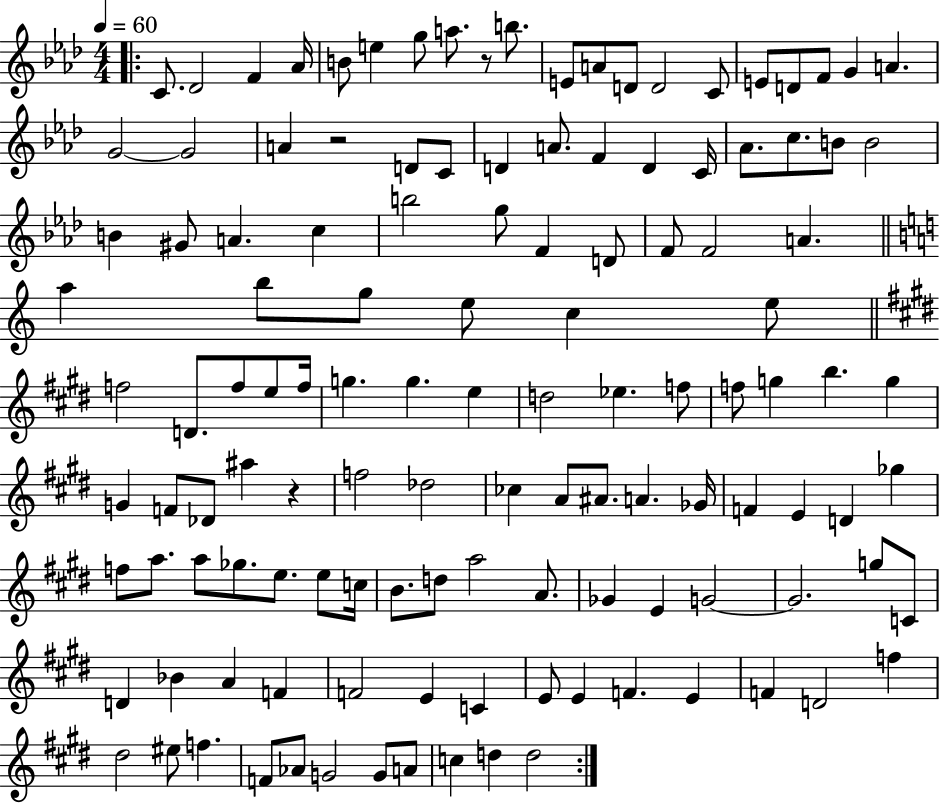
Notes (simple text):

C4/e. Db4/h F4/q Ab4/s B4/e E5/q G5/e A5/e. R/e B5/e. E4/e A4/e D4/e D4/h C4/e E4/e D4/e F4/e G4/q A4/q. G4/h G4/h A4/q R/h D4/e C4/e D4/q A4/e. F4/q D4/q C4/s Ab4/e. C5/e. B4/e B4/h B4/q G#4/e A4/q. C5/q B5/h G5/e F4/q D4/e F4/e F4/h A4/q. A5/q B5/e G5/e E5/e C5/q E5/e F5/h D4/e. F5/e E5/e F5/s G5/q. G5/q. E5/q D5/h Eb5/q. F5/e F5/e G5/q B5/q. G5/q G4/q F4/e Db4/e A#5/q R/q F5/h Db5/h Cb5/q A4/e A#4/e. A4/q. Gb4/s F4/q E4/q D4/q Gb5/q F5/e A5/e. A5/e Gb5/e. E5/e. E5/e C5/s B4/e. D5/e A5/h A4/e. Gb4/q E4/q G4/h G4/h. G5/e C4/e D4/q Bb4/q A4/q F4/q F4/h E4/q C4/q E4/e E4/q F4/q. E4/q F4/q D4/h F5/q D#5/h E#5/e F5/q. F4/e Ab4/e G4/h G4/e A4/e C5/q D5/q D5/h